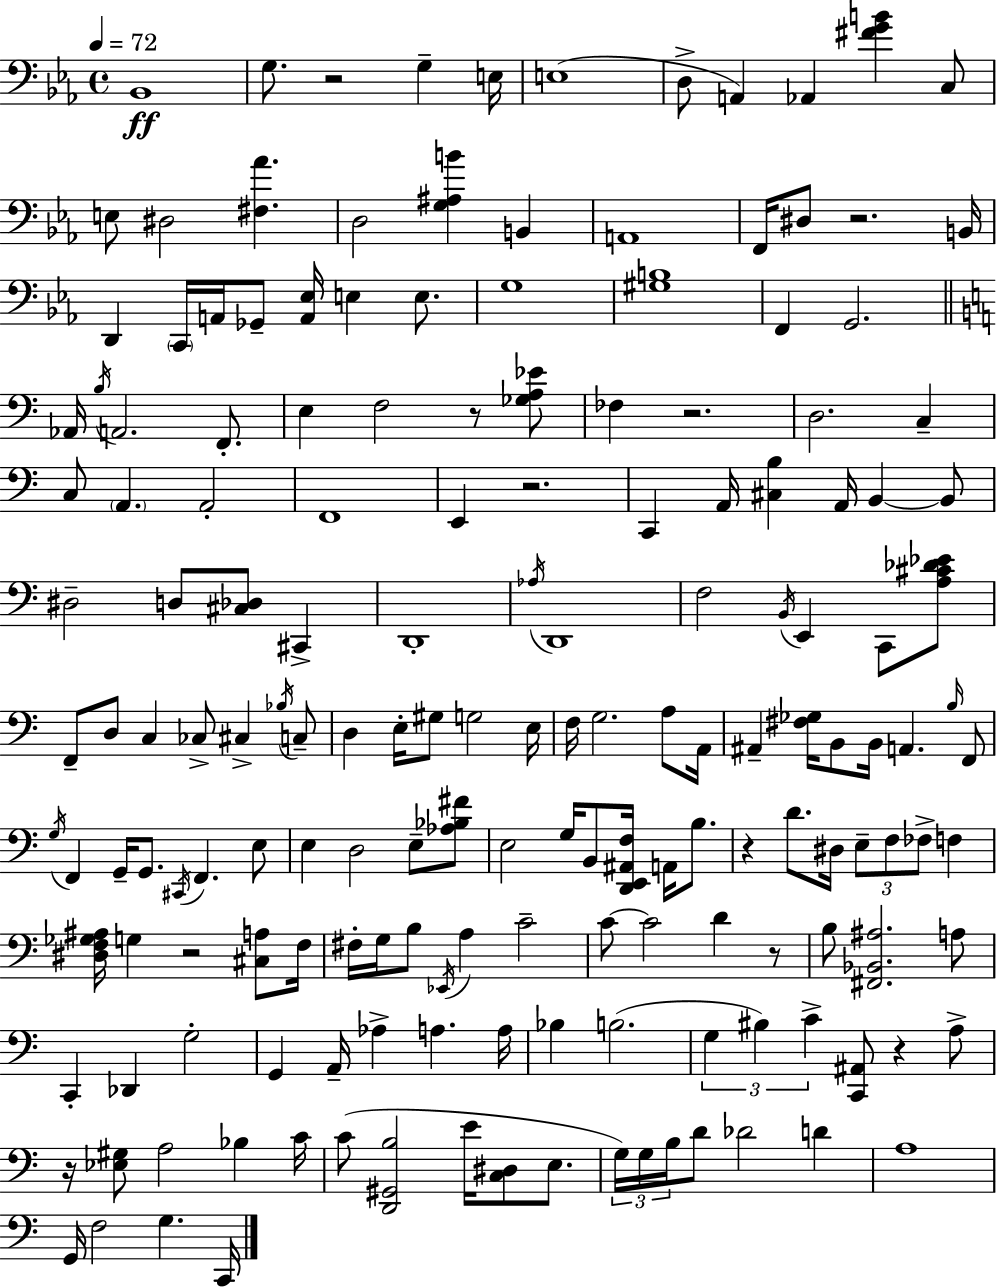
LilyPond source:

{
  \clef bass
  \time 4/4
  \defaultTimeSignature
  \key ees \major
  \tempo 4 = 72
  bes,1\ff | g8. r2 g4-- e16 | e1( | d8-> a,4) aes,4 <fis' g' b'>4 c8 | \break e8 dis2 <fis aes'>4. | d2 <g ais b'>4 b,4 | a,1 | f,16 dis8 r2. b,16 | \break d,4 \parenthesize c,16 a,16 ges,8-- <a, ees>16 e4 e8. | g1 | <gis b>1 | f,4 g,2. | \break \bar "||" \break \key c \major aes,16 \acciaccatura { b16 } a,2. f,8.-. | e4 f2 r8 <ges a ees'>8 | fes4 r2. | d2. c4-- | \break c8 \parenthesize a,4. a,2-. | f,1 | e,4 r2. | c,4 a,16 <cis b>4 a,16 b,4~ b,8 | \break dis2-- d8 <cis des>8 cis,4-> | d,1-. | \acciaccatura { aes16 } d,1 | f2 \acciaccatura { b,16 } e,4 c,8 <a cis' des' ees'>8 | \break f,8-- d8 c4 ces8-> cis4-> \acciaccatura { bes16 } c8-- | d4 e16-. gis8 g2 e16 | f16 g2. a8 a,16 | ais,4-- <fis ges>16 b,8 b,16 a,4. \grace { b16 } f,8 | \break \acciaccatura { g16 } f,4 g,16-- g,8. \acciaccatura { cis,16 } f,4. e8 | e4 d2 e8-- <aes bes fis'>8 | e2 g16 b,8 <d, e, ais, f>16 a,16 b8. | r4 d'8. dis16 \tuplet 3/2 { e8-- f8 fes8-> } f4 | \break <dis f ges ais>16 g4 r2 <cis a>8 f16 | fis16-. g16 b8 \acciaccatura { ees,16 } a4 c'2-- | c'8~ c'2 d'4 r8 | b8 <fis, bes, ais>2. a8 | \break c,4-. des,4 g2-. | g,4 a,16-- aes4-> a4. a16 | bes4 b2.( | \tuplet 3/2 { g4 bis4) c'4-> } <c, ais,>8 r4 a8-> | \break r16 <ees gis>8 a2 bes4 c'16 | c'8( <d, gis, b>2 e'16 <c dis>8 e8. | \tuplet 3/2 { g16) g16 b16 } d'8 des'2 d'4 | a1 | \break g,16 f2 g4. c,16 | \bar "|."
}